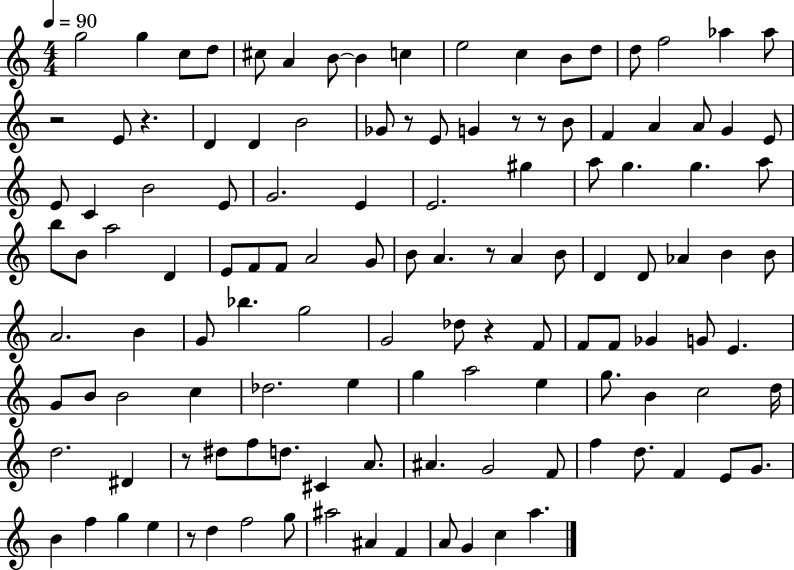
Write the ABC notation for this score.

X:1
T:
M:4/4
L:1/8
Q:1/4=90
K:C
g4 g2 c d | ^c A2 B- B2 =c2 | e4 c2 B d | d f4 _a2 _a |
z4 E z3 | D2 D2 B4 | _G z E =G2 z z B | F2 A2 A G2 E |
E C2 B4 E | G6 E2 | E6 ^g2 | a g3 g3 a |
b B a4 D2 | E F F A4 G | B A3 z A2 B | D2 D _A2 B2 B |
A6 B2 | G _b3 g4 | G4 _d z2 F | F F _G2 =G E3 |
G B B4 c2 | _d6 e2 | g2 a4 e2 | g3/2 B2 c4 d/2 |
d6 ^D2 | z ^d f =d3/2 ^C2 A3/2 | ^A3 G4 F | f2 d3/2 F2 E G3/2 |
B2 f2 g2 e2 | z d2 f4 g | ^a4 ^A2 F2 | A G2 c2 a3 |]